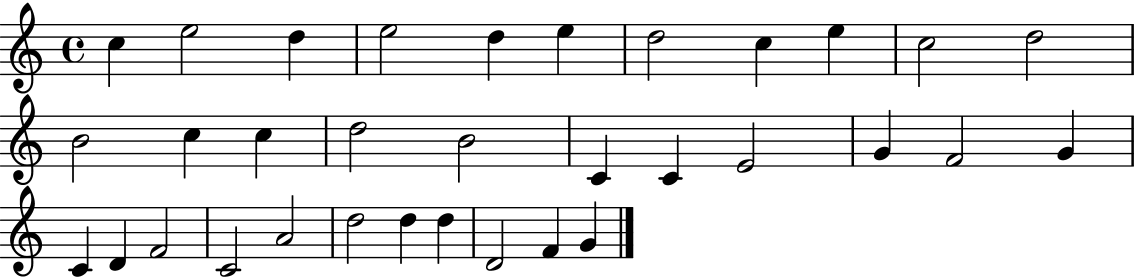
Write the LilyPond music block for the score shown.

{
  \clef treble
  \time 4/4
  \defaultTimeSignature
  \key c \major
  c''4 e''2 d''4 | e''2 d''4 e''4 | d''2 c''4 e''4 | c''2 d''2 | \break b'2 c''4 c''4 | d''2 b'2 | c'4 c'4 e'2 | g'4 f'2 g'4 | \break c'4 d'4 f'2 | c'2 a'2 | d''2 d''4 d''4 | d'2 f'4 g'4 | \break \bar "|."
}